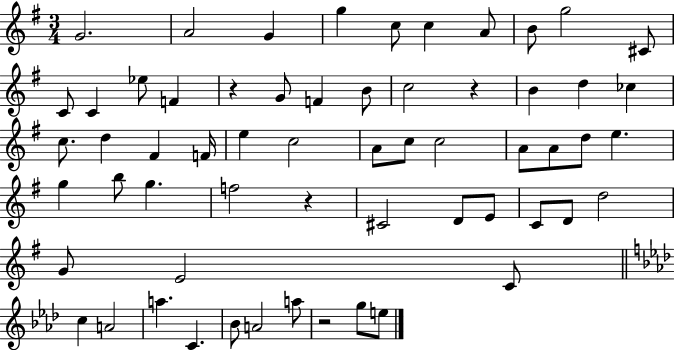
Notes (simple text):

G4/h. A4/h G4/q G5/q C5/e C5/q A4/e B4/e G5/h C#4/e C4/e C4/q Eb5/e F4/q R/q G4/e F4/q B4/e C5/h R/q B4/q D5/q Cb5/q C5/e. D5/q F#4/q F4/s E5/q C5/h A4/e C5/e C5/h A4/e A4/e D5/e E5/q. G5/q B5/e G5/q. F5/h R/q C#4/h D4/e E4/e C4/e D4/e D5/h G4/e E4/h C4/e C5/q A4/h A5/q. C4/q. Bb4/e A4/h A5/e R/h G5/e E5/e